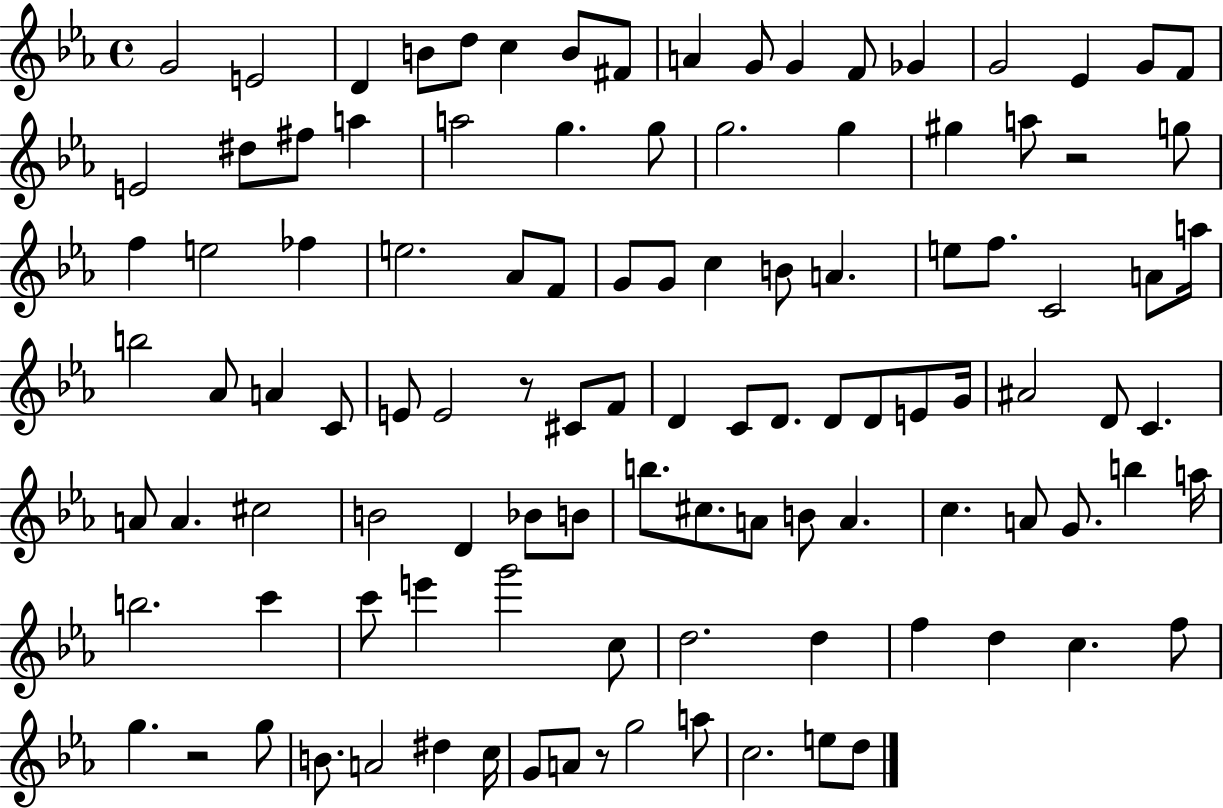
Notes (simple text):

G4/h E4/h D4/q B4/e D5/e C5/q B4/e F#4/e A4/q G4/e G4/q F4/e Gb4/q G4/h Eb4/q G4/e F4/e E4/h D#5/e F#5/e A5/q A5/h G5/q. G5/e G5/h. G5/q G#5/q A5/e R/h G5/e F5/q E5/h Fb5/q E5/h. Ab4/e F4/e G4/e G4/e C5/q B4/e A4/q. E5/e F5/e. C4/h A4/e A5/s B5/h Ab4/e A4/q C4/e E4/e E4/h R/e C#4/e F4/e D4/q C4/e D4/e. D4/e D4/e E4/e G4/s A#4/h D4/e C4/q. A4/e A4/q. C#5/h B4/h D4/q Bb4/e B4/e B5/e. C#5/e. A4/e B4/e A4/q. C5/q. A4/e G4/e. B5/q A5/s B5/h. C6/q C6/e E6/q G6/h C5/e D5/h. D5/q F5/q D5/q C5/q. F5/e G5/q. R/h G5/e B4/e. A4/h D#5/q C5/s G4/e A4/e R/e G5/h A5/e C5/h. E5/e D5/e